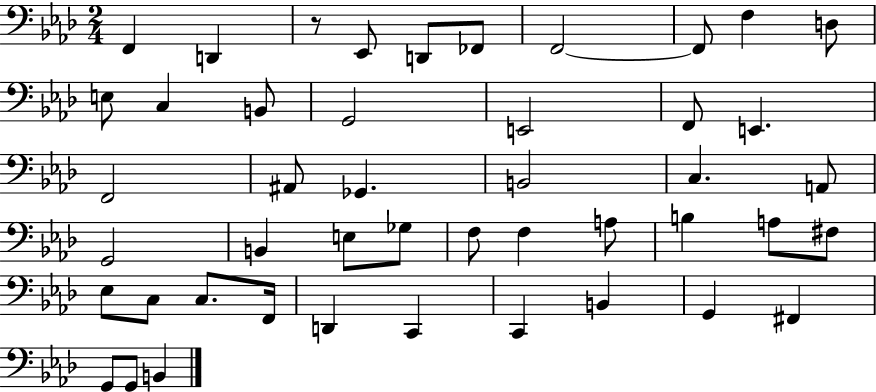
{
  \clef bass
  \numericTimeSignature
  \time 2/4
  \key aes \major
  f,4 d,4 | r8 ees,8 d,8 fes,8 | f,2~ | f,8 f4 d8 | \break e8 c4 b,8 | g,2 | e,2 | f,8 e,4. | \break f,2 | ais,8 ges,4. | b,2 | c4. a,8 | \break g,2 | b,4 e8 ges8 | f8 f4 a8 | b4 a8 fis8 | \break ees8 c8 c8. f,16 | d,4 c,4 | c,4 b,4 | g,4 fis,4 | \break g,8 g,8 b,4 | \bar "|."
}